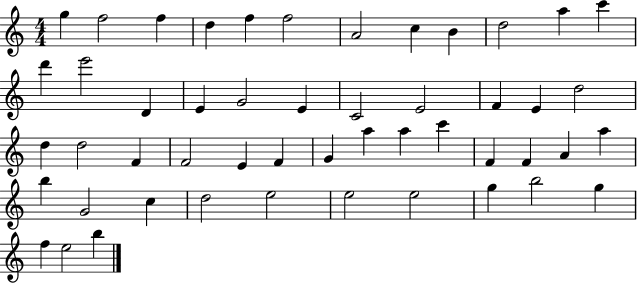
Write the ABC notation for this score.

X:1
T:
M:4/4
L:1/8
K:C
g2 f4 f2 | d2 f2 f4 | A4 c2 B2 | d4 a2 c'2 |
d'2 e'4 D2 | E2 G4 E2 | C4 E4 | F2 E2 d4 |
d2 d4 F2 | F4 E2 F2 | G2 a2 a2 c'2 | F2 F2 A2 a2 |
b2 G4 c2 | d4 e4 | e4 e4 | g2 b4 g2 |
f2 e4 b2 |]